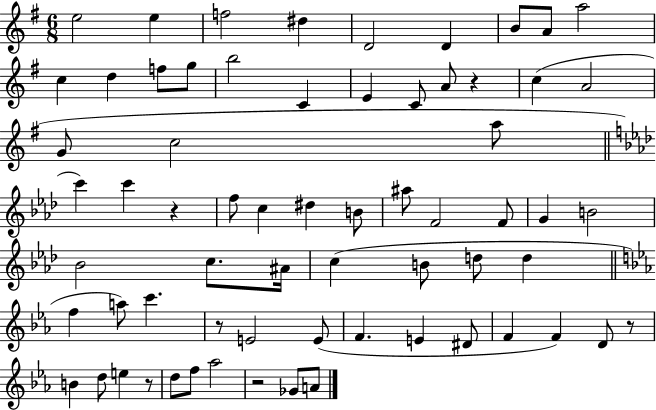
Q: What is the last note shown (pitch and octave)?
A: A4